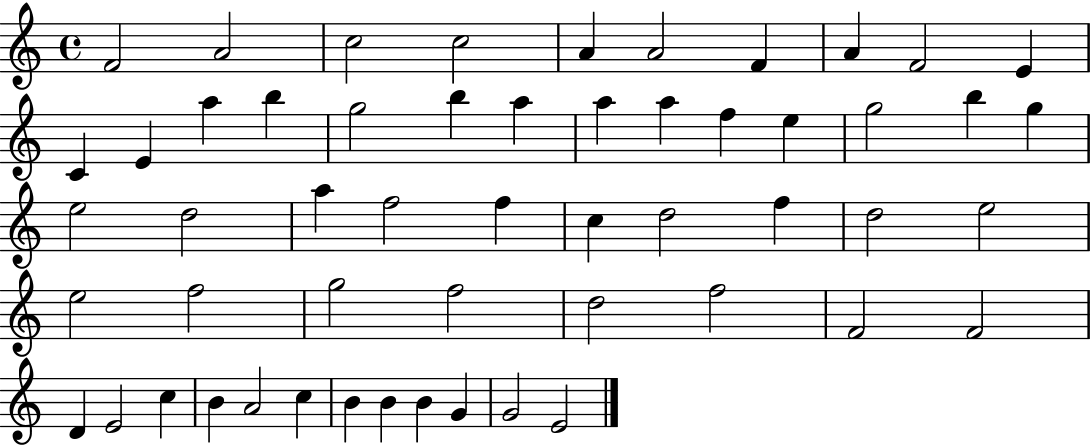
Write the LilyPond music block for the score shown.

{
  \clef treble
  \time 4/4
  \defaultTimeSignature
  \key c \major
  f'2 a'2 | c''2 c''2 | a'4 a'2 f'4 | a'4 f'2 e'4 | \break c'4 e'4 a''4 b''4 | g''2 b''4 a''4 | a''4 a''4 f''4 e''4 | g''2 b''4 g''4 | \break e''2 d''2 | a''4 f''2 f''4 | c''4 d''2 f''4 | d''2 e''2 | \break e''2 f''2 | g''2 f''2 | d''2 f''2 | f'2 f'2 | \break d'4 e'2 c''4 | b'4 a'2 c''4 | b'4 b'4 b'4 g'4 | g'2 e'2 | \break \bar "|."
}